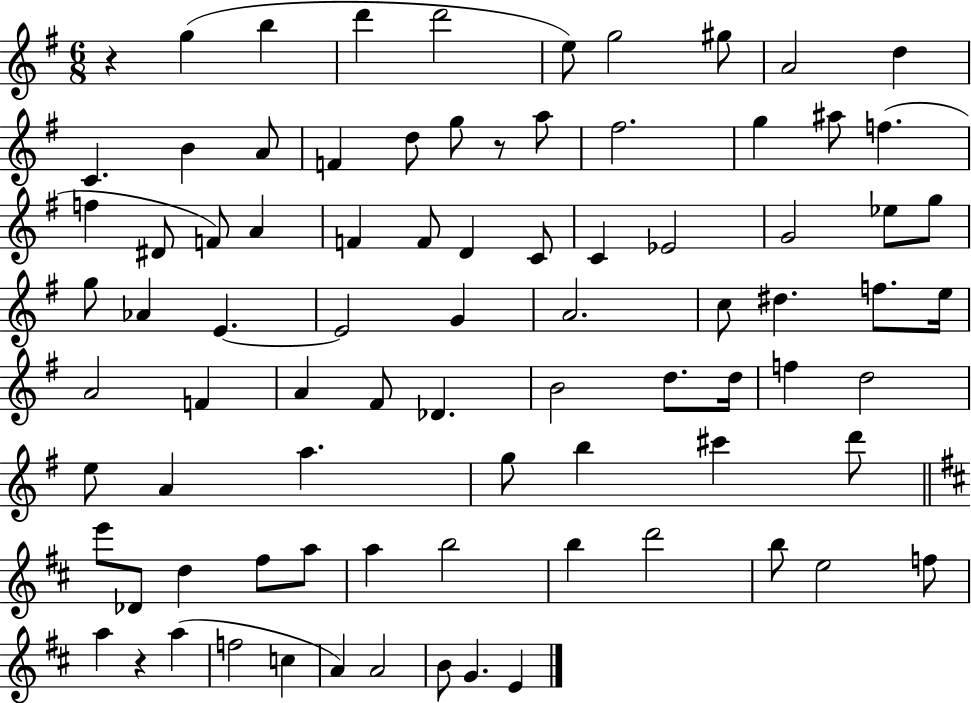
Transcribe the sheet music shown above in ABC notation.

X:1
T:
M:6/8
L:1/8
K:G
z2 (g2 b2 | d'2 d'4 | e) g4 ^g | A4 d2 |
C3 B2 A | =F2 d g z a | f6 | g2 ^a (=f3 |
=f2 ^D =F) A2 | =F2 =F D2 C | C2 _E4 | G4 _e g |
g _A2 E3- | E4 G2 | A6 | c ^d3 =f3/2 e/2 |
A4 =F2 | A2 F _D3 | B4 d3/2 d/2 | =f2 d4 |
e A2 a3 | g b2 ^c'2 d' ||
K:D
e' _D =d2 f a | a2 b4 | b2 d'4 | b e4 =f |
a2 z2 (a2 | =f4 =c2 | A2) A4 | B G3 E2 |]